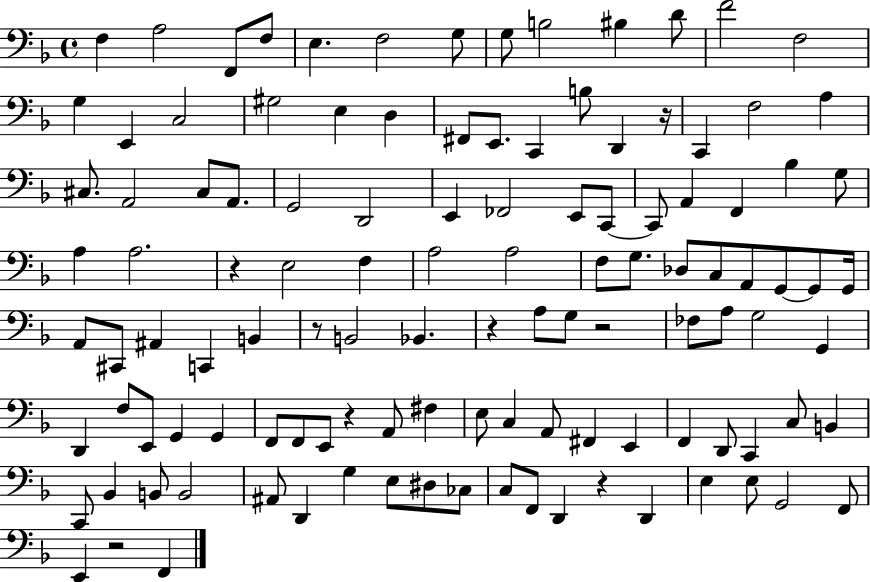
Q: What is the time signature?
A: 4/4